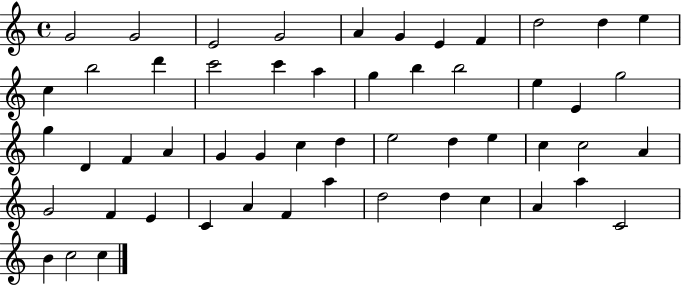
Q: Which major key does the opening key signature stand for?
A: C major